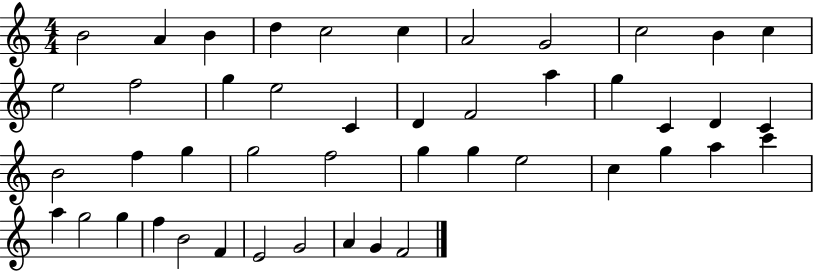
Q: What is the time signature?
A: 4/4